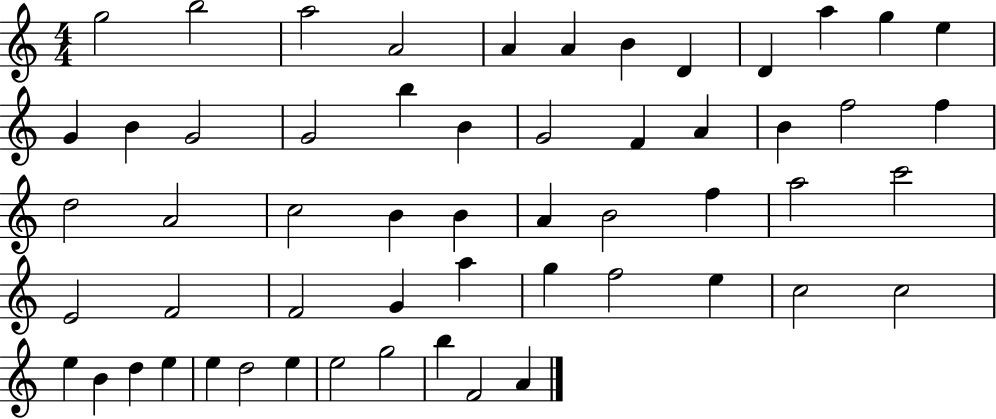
G5/h B5/h A5/h A4/h A4/q A4/q B4/q D4/q D4/q A5/q G5/q E5/q G4/q B4/q G4/h G4/h B5/q B4/q G4/h F4/q A4/q B4/q F5/h F5/q D5/h A4/h C5/h B4/q B4/q A4/q B4/h F5/q A5/h C6/h E4/h F4/h F4/h G4/q A5/q G5/q F5/h E5/q C5/h C5/h E5/q B4/q D5/q E5/q E5/q D5/h E5/q E5/h G5/h B5/q F4/h A4/q